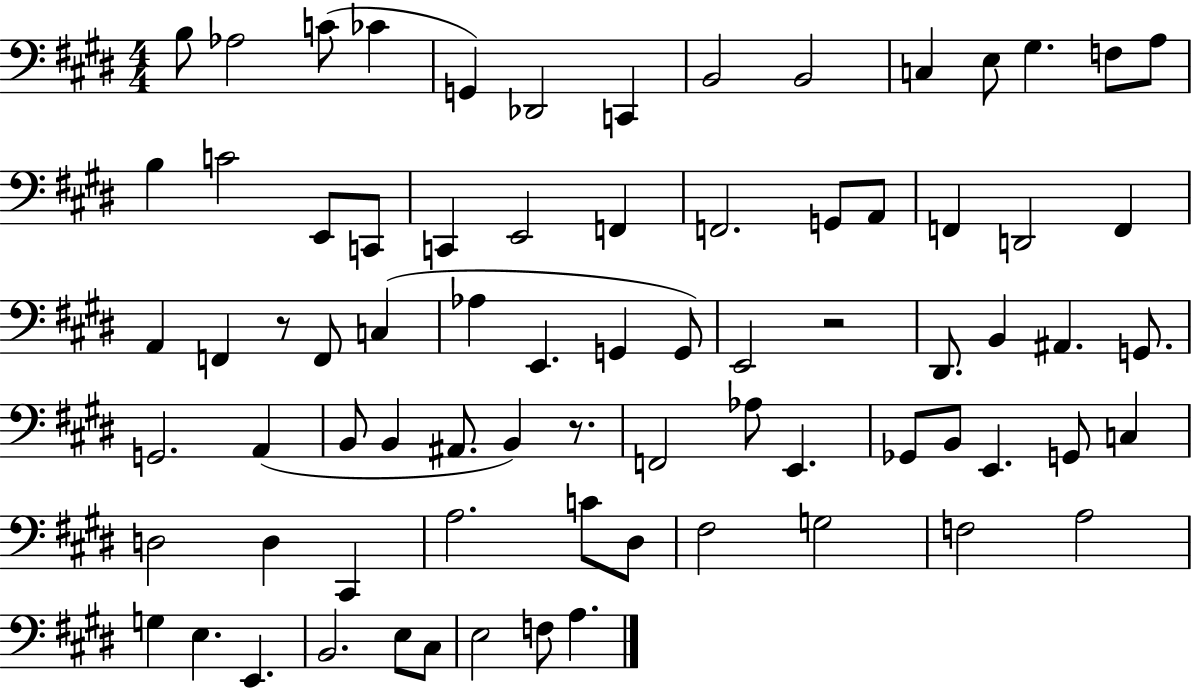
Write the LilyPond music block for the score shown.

{
  \clef bass
  \numericTimeSignature
  \time 4/4
  \key e \major
  b8 aes2 c'8( ces'4 | g,4) des,2 c,4 | b,2 b,2 | c4 e8 gis4. f8 a8 | \break b4 c'2 e,8 c,8 | c,4 e,2 f,4 | f,2. g,8 a,8 | f,4 d,2 f,4 | \break a,4 f,4 r8 f,8 c4( | aes4 e,4. g,4 g,8) | e,2 r2 | dis,8. b,4 ais,4. g,8. | \break g,2. a,4( | b,8 b,4 ais,8. b,4) r8. | f,2 aes8 e,4. | ges,8 b,8 e,4. g,8 c4 | \break d2 d4 cis,4 | a2. c'8 dis8 | fis2 g2 | f2 a2 | \break g4 e4. e,4. | b,2. e8 cis8 | e2 f8 a4. | \bar "|."
}